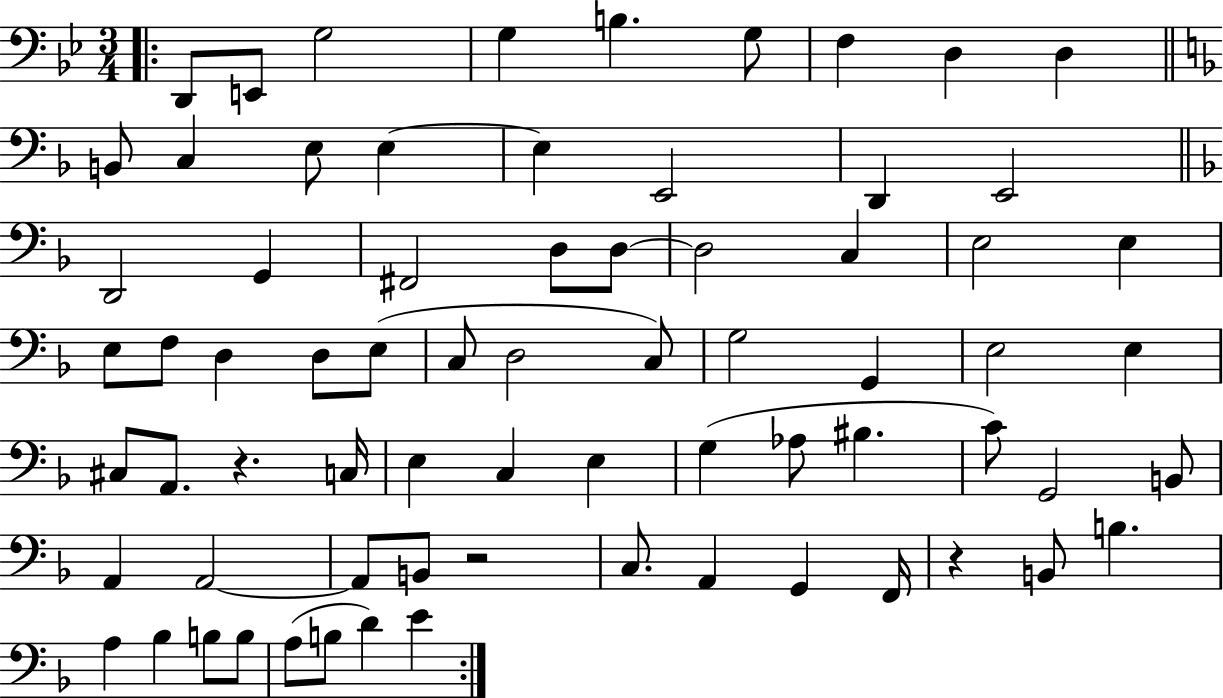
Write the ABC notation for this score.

X:1
T:
M:3/4
L:1/8
K:Bb clef=bass
|: D,, =E,, G,4 | G,2 =B,3 G, | F,2 D,2 D,2 ||
K:F clef=bass
=B,, C,2 E, E,2- | E,2 E,,4 | D,,2 E,,4 ||
K:Dm clef=bass
D,,4 G,,2 | ^F,,4 D, D,- | D,4 C,2 | E,4 E,2 |
E, F, D,2 D, (E, | C, D,4 C,) | G,4 G,,2 | E,4 E,2 |
^C, A,,3/2 z3 =C,/2 | E,2 C,2 E,2 | (G,2 _A, ^B,3 | C) G,,4 =B,, |
A,,2 A,,4- | A,, =B,, z4 | C,3/2 A,,2 G,,2 F,,/2 | z2 =B,, =B,3 |
A,2 B,2 =B, =B, | (A, =B, D2) E2 :|